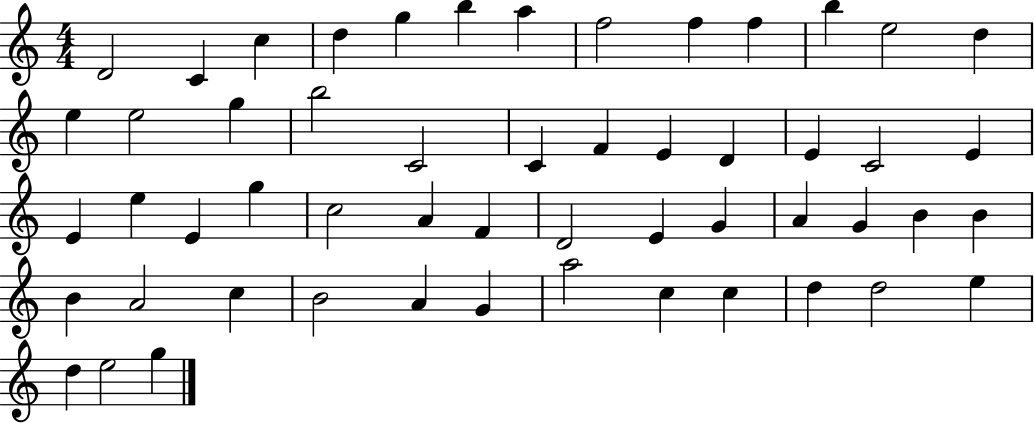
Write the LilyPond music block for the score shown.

{
  \clef treble
  \numericTimeSignature
  \time 4/4
  \key c \major
  d'2 c'4 c''4 | d''4 g''4 b''4 a''4 | f''2 f''4 f''4 | b''4 e''2 d''4 | \break e''4 e''2 g''4 | b''2 c'2 | c'4 f'4 e'4 d'4 | e'4 c'2 e'4 | \break e'4 e''4 e'4 g''4 | c''2 a'4 f'4 | d'2 e'4 g'4 | a'4 g'4 b'4 b'4 | \break b'4 a'2 c''4 | b'2 a'4 g'4 | a''2 c''4 c''4 | d''4 d''2 e''4 | \break d''4 e''2 g''4 | \bar "|."
}